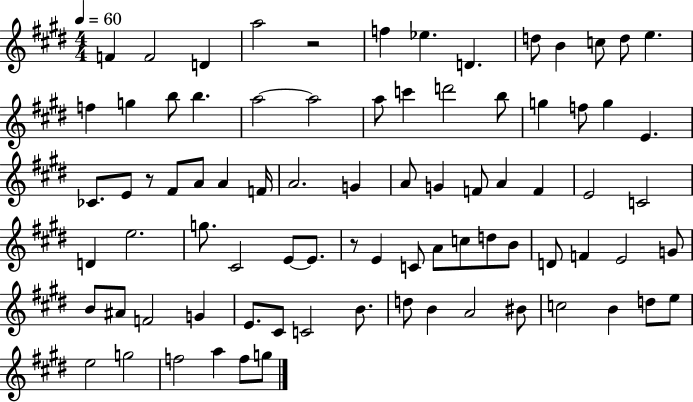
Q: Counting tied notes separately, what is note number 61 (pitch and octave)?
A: G4